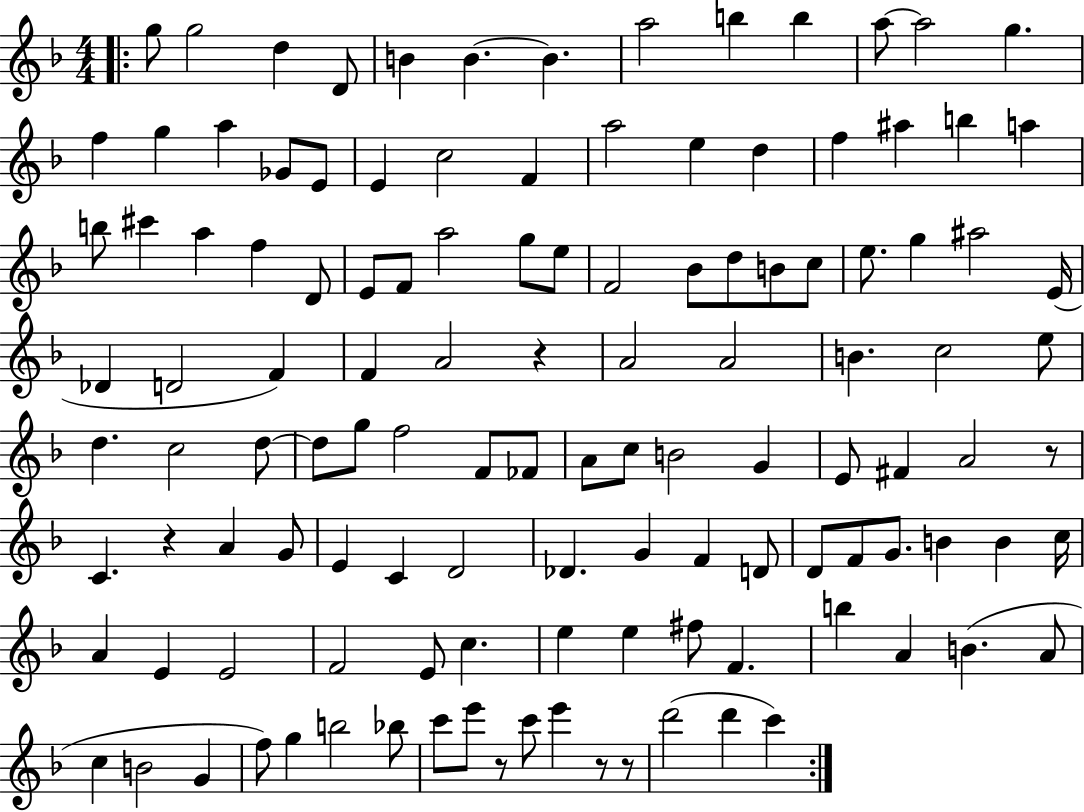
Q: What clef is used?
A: treble